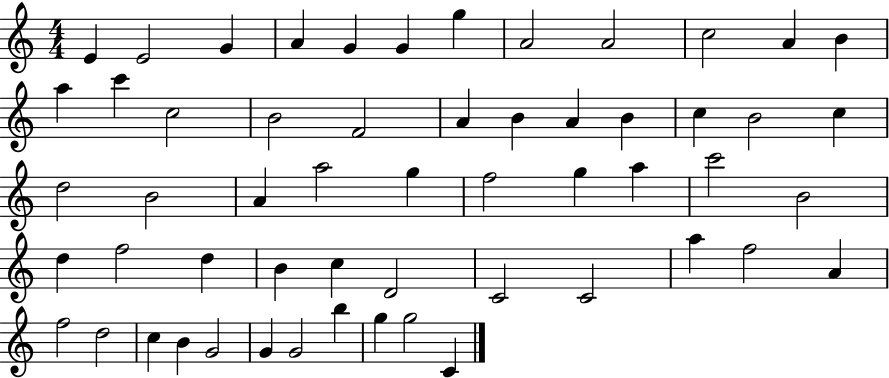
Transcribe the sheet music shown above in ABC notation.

X:1
T:
M:4/4
L:1/8
K:C
E2 E4 G2 | A2 G2 G2 g2 | A4 A4 | c4 A2 B2 |
a2 c'2 c4 | B4 F4 | A2 B2 A2 B2 | c2 B4 c2 |
d4 B4 | A2 a4 g2 | f4 g2 a2 | c'4 B4 |
d2 f4 d2 | B2 c2 D4 | C4 C4 | a2 f4 A2 |
f4 d4 | c2 B2 G4 | G2 G4 b2 | g2 g4 C2 |]